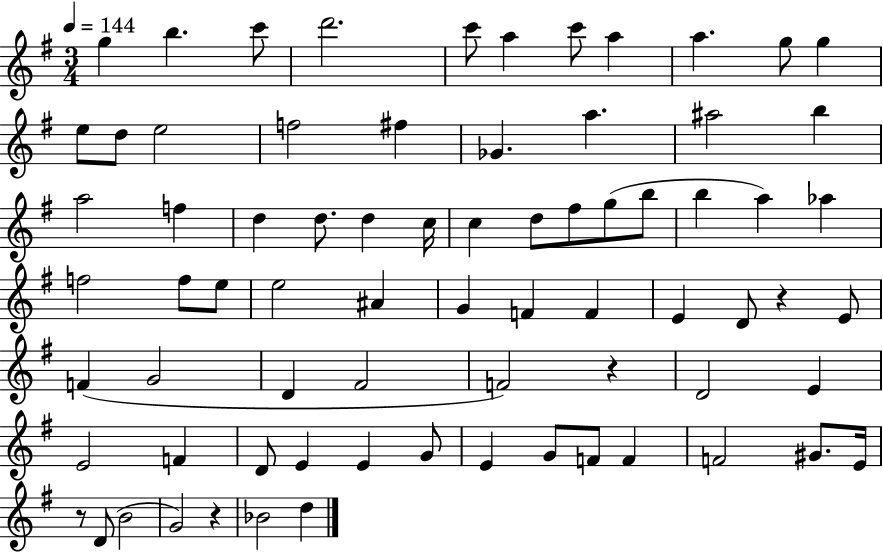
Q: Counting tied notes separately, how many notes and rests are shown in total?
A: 74